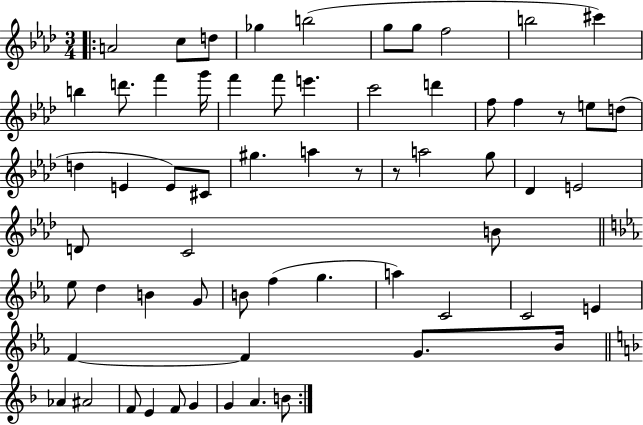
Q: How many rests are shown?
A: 3